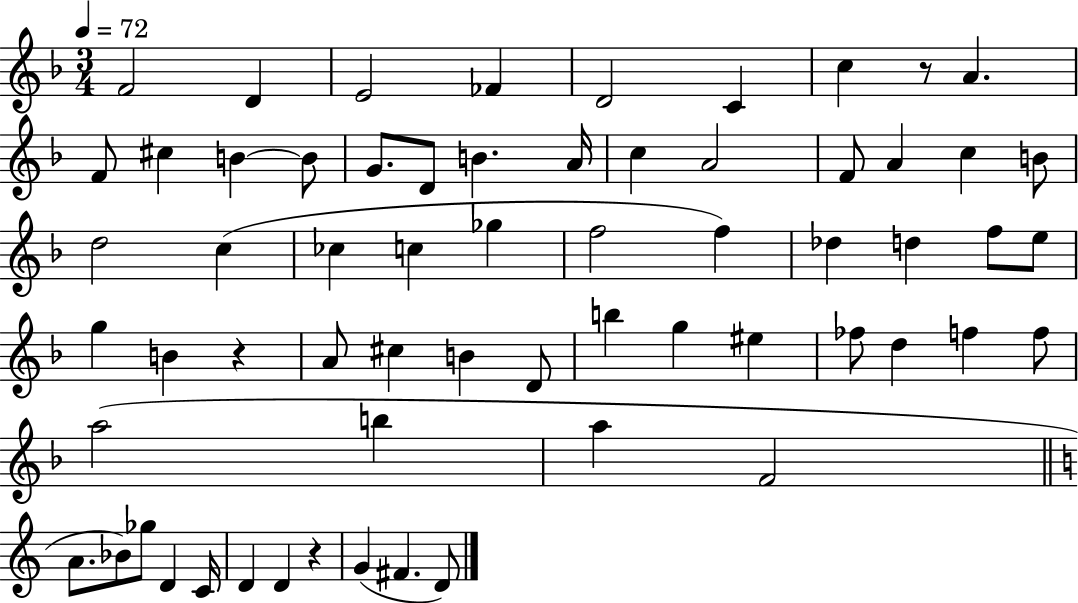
{
  \clef treble
  \numericTimeSignature
  \time 3/4
  \key f \major
  \tempo 4 = 72
  f'2 d'4 | e'2 fes'4 | d'2 c'4 | c''4 r8 a'4. | \break f'8 cis''4 b'4~ b'8 | g'8. d'8 b'4. a'16 | c''4 a'2 | f'8 a'4 c''4 b'8 | \break d''2 c''4( | ces''4 c''4 ges''4 | f''2 f''4) | des''4 d''4 f''8 e''8 | \break g''4 b'4 r4 | a'8 cis''4 b'4 d'8 | b''4 g''4 eis''4 | fes''8 d''4 f''4 f''8 | \break a''2( b''4 | a''4 f'2 | \bar "||" \break \key a \minor a'8. bes'8) ges''8 d'4 c'16 | d'4 d'4 r4 | g'4( fis'4. d'8) | \bar "|."
}